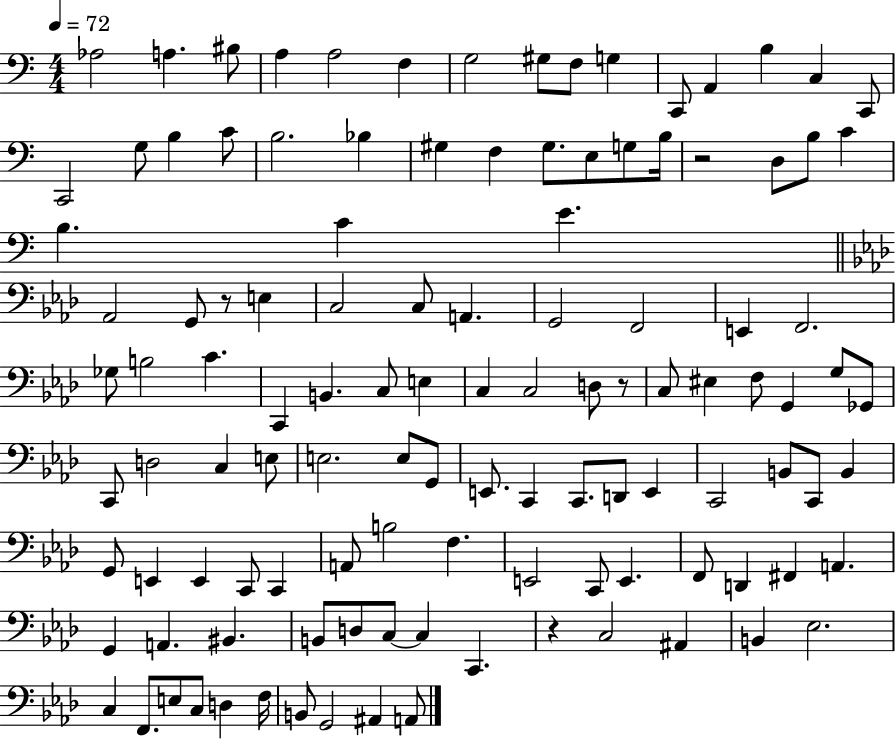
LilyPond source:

{
  \clef bass
  \numericTimeSignature
  \time 4/4
  \key c \major
  \tempo 4 = 72
  aes2 a4. bis8 | a4 a2 f4 | g2 gis8 f8 g4 | c,8 a,4 b4 c4 c,8 | \break c,2 g8 b4 c'8 | b2. bes4 | gis4 f4 gis8. e8 g8 b16 | r2 d8 b8 c'4 | \break b4. c'4 e'4. | \bar "||" \break \key f \minor aes,2 g,8 r8 e4 | c2 c8 a,4. | g,2 f,2 | e,4 f,2. | \break ges8 b2 c'4. | c,4 b,4. c8 e4 | c4 c2 d8 r8 | c8 eis4 f8 g,4 g8 ges,8 | \break c,8 d2 c4 e8 | e2. e8 g,8 | e,8. c,4 c,8. d,8 e,4 | c,2 b,8 c,8 b,4 | \break g,8 e,4 e,4 c,8 c,4 | a,8 b2 f4. | e,2 c,8 e,4. | f,8 d,4 fis,4 a,4. | \break g,4 a,4. bis,4. | b,8 d8 c8~ c4 c,4. | r4 c2 ais,4 | b,4 ees2. | \break c4 f,8. e8 c8 d4 f16 | b,8 g,2 ais,4 a,8 | \bar "|."
}